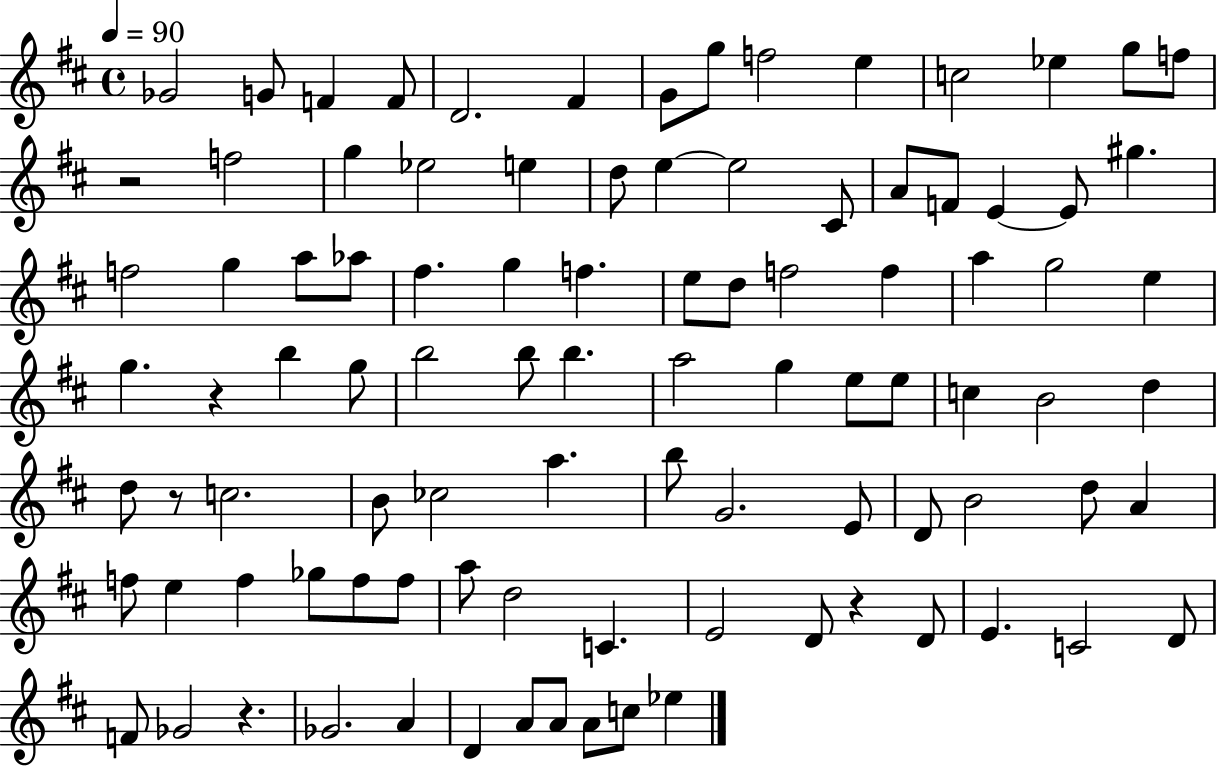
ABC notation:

X:1
T:
M:C
L:1/8
Q:1/4=90
K:D
_G4 =G =F2 =F | D6 F2 | G g =f4 e2 | =c4 _e2 g =f |
z4 =f4 | g2 _e4 =e2 | d e2- e4 C | A =F E2- E ^g3 |
=f4 g2 a _a | f3 g2 =f3 | e d =f4 =f2 | a2 g4 e2 |
g3 z2 b2 g | b4 b b3 | a4 g2 e e | =c2 B4 d2 |
d z =c6 | B _c4 a3 | b G6 E | D B4 d A2 |
=f e2 =f2 _g =f =f | a d4 =C3 | E4 D z2 D | E3 =C4 D |
=F _G4 z3 | _G6 A2 | D2 A A A =c _e2 |]